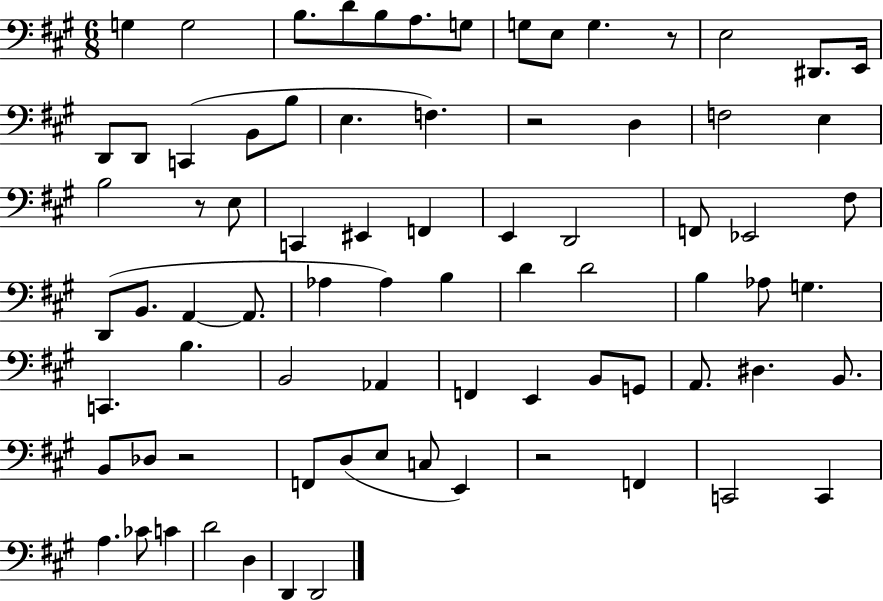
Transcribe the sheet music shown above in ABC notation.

X:1
T:
M:6/8
L:1/8
K:A clef=bass
=G,2 =G,4 | B,3/2 D B, A,3/2 =G, | =G, E, =G,3 z | E,4 ^D,,3/2 E,,/2 |
D,, D,, (=C,,2 B,, B, | E,3 =F,3) | z4 D,2 | =F,4 E,2 |
B,4 z E, | =C,,2 ^E,,2 =F,,2 | E,,2 D,,4 | =F,, _E,,4 ^F, |
(D,, B,,3/2 A,,2- A,,3/2 | _A,2 _A,2) B,2 | D2 D4 | B,2 _A, =G,3 |
=C,,3 B,3 | B,,4 _A,,2 | =F,,2 E,,2 B,, =G,, | A,,3/2 ^D,3 B,,3/2 |
B,, _D, z4 | =F,, (D, E, =C, E,,2) | z4 =F,,2 | =C,,4 =C,,2 |
A,3 _C =C2 | D4 D,2 | D,,2 D,,4 |]